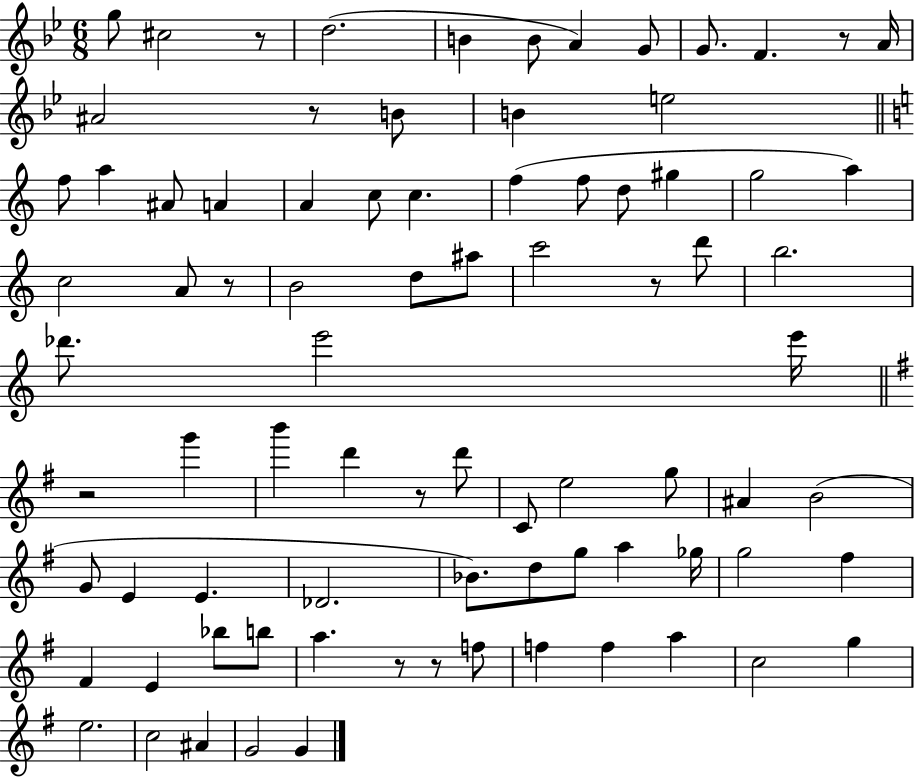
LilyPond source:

{
  \clef treble
  \numericTimeSignature
  \time 6/8
  \key bes \major
  g''8 cis''2 r8 | d''2.( | b'4 b'8 a'4) g'8 | g'8. f'4. r8 a'16 | \break ais'2 r8 b'8 | b'4 e''2 | \bar "||" \break \key a \minor f''8 a''4 ais'8 a'4 | a'4 c''8 c''4. | f''4( f''8 d''8 gis''4 | g''2 a''4) | \break c''2 a'8 r8 | b'2 d''8 ais''8 | c'''2 r8 d'''8 | b''2. | \break des'''8. e'''2 e'''16 | \bar "||" \break \key g \major r2 g'''4 | b'''4 d'''4 r8 d'''8 | c'8 e''2 g''8 | ais'4 b'2( | \break g'8 e'4 e'4. | des'2. | bes'8.) d''8 g''8 a''4 ges''16 | g''2 fis''4 | \break fis'4 e'4 bes''8 b''8 | a''4. r8 r8 f''8 | f''4 f''4 a''4 | c''2 g''4 | \break e''2. | c''2 ais'4 | g'2 g'4 | \bar "|."
}